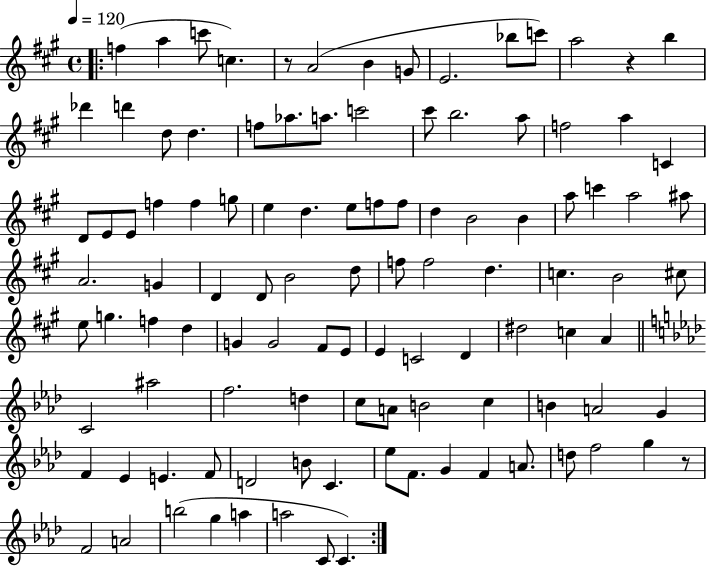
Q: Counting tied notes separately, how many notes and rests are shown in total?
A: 107